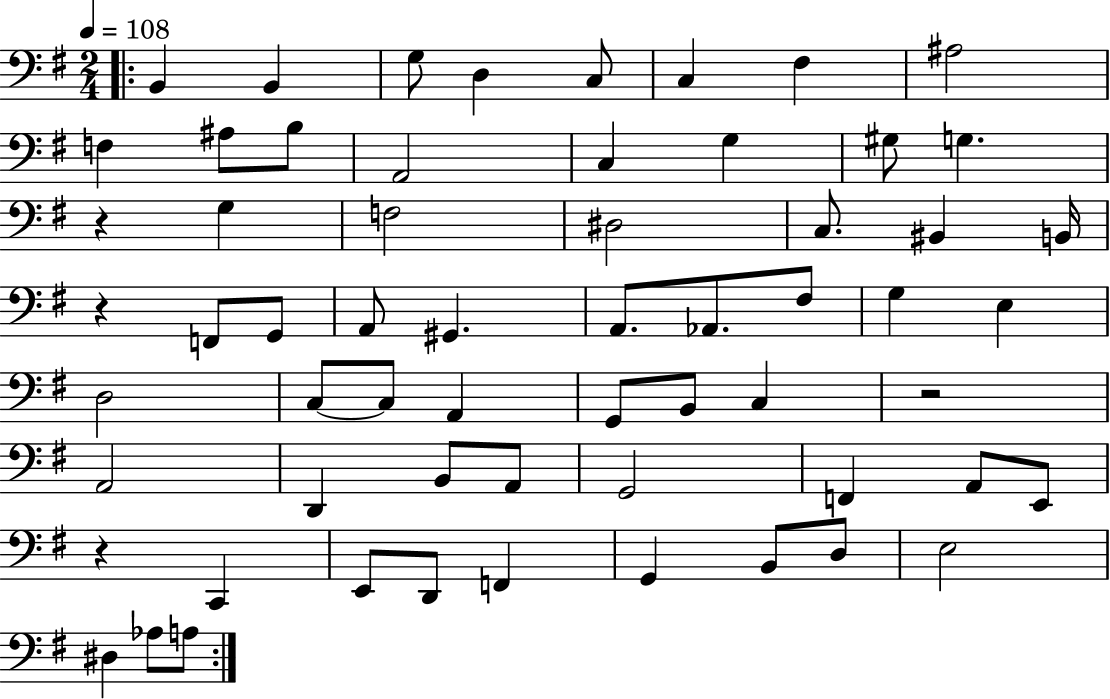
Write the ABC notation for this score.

X:1
T:
M:2/4
L:1/8
Q:1/4=108
K:G clef=bass
|: B,,2 B,,2 | G, D,2 C, | C,2 F,2 | ^A,4 |
=F,2 ^A, B, | A,,4 | C,2 G,2 | ^G, =G,3 |
z2 G,2 | =F,4 | ^D,4 | C,3/2 ^B,,2 =B,,/2 |
z2 =F,, G,, | A,, ^G,,3 | A,,3/2 _A,,3/2 F, | G,2 E,2 |
D,4 | C,- C, A,,2 | G,, B,, C,2 | z4 |
A,,4 | D,,2 B,, A,, | G,,4 | =F,,2 A,, E,, |
z2 C,,2 | E,, D,, =F,,2 | G,,2 B,, D, | E,4 |
^D,2 _A, =A, :|